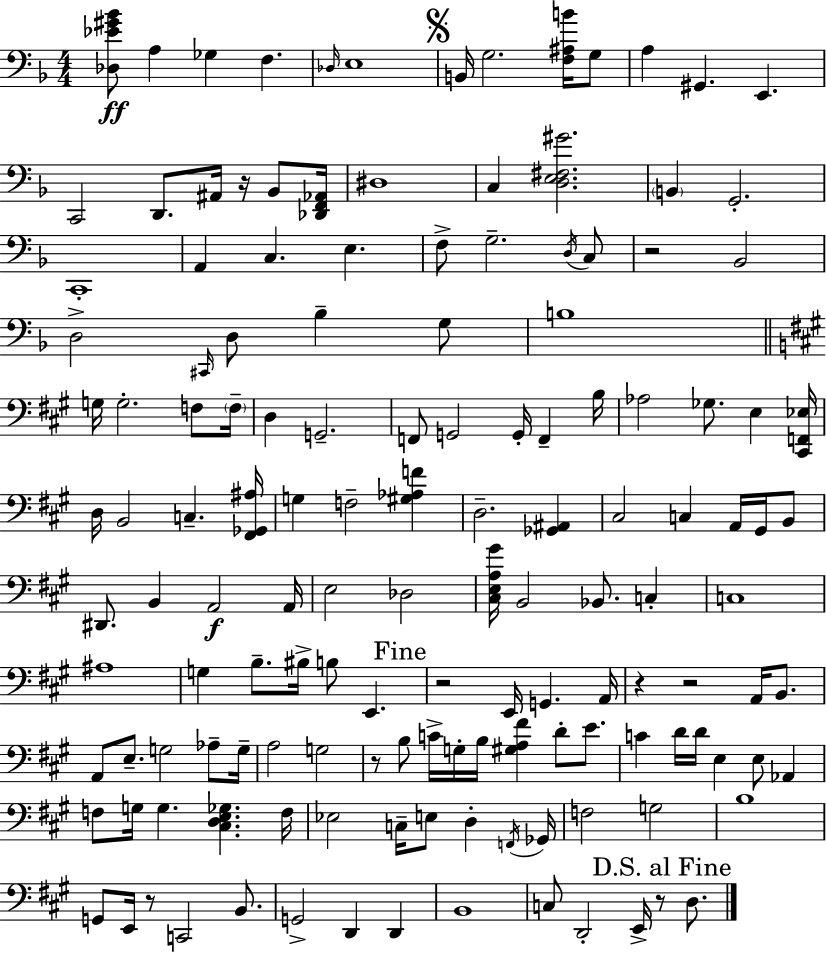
[Db3,Eb4,G#4,Bb4]/e A3/q Gb3/q F3/q. {Db3/s} E3/w B2/s G3/h. [F3,A#3,B4]/s G3/e A3/q G#2/q. E2/q. C2/h D2/e. A#2/s R/s Bb2/e [Db2,F2,Ab2]/s D#3/w C3/q [D3,E3,F#3,G#4]/h. B2/q G2/h. C2/w A2/q C3/q. E3/q. F3/e G3/h. {D3/s} C3/e R/h Bb2/h D3/h {C#2/s} D3/e Bb3/q G3/e B3/w G3/s G3/h. F3/e F3/s D3/q G2/h. F2/e G2/h G2/s F2/q B3/s Ab3/h Gb3/e. E3/q [C#2,F2,Eb3]/s D3/s B2/h C3/q. [F#2,Gb2,A#3]/s G3/q F3/h [G#3,Ab3,F4]/q D3/h. [Gb2,A#2]/q C#3/h C3/q A2/s G#2/s B2/e D#2/e. B2/q A2/h A2/s E3/h Db3/h [C#3,E3,A3,G#4]/s B2/h Bb2/e. C3/q C3/w A#3/w G3/q B3/e. B#3/s B3/e E2/q. R/h E2/s G2/q. A2/s R/q R/h A2/s B2/e. A2/e E3/e. G3/h Ab3/e G3/s A3/h G3/h R/e B3/e C4/s G3/s B3/s [G#3,A3,F#4]/q D4/e E4/e. C4/q D4/s D4/s E3/q E3/e Ab2/q F3/e G3/s G3/q. [C#3,D3,E3,Gb3]/q. F3/s Eb3/h C3/s E3/e D3/q {F2/s} Gb2/s F3/h G3/h B3/w G2/e E2/s R/e C2/h B2/e. G2/h D2/q D2/q B2/w C3/e D2/h E2/s R/e D3/e.